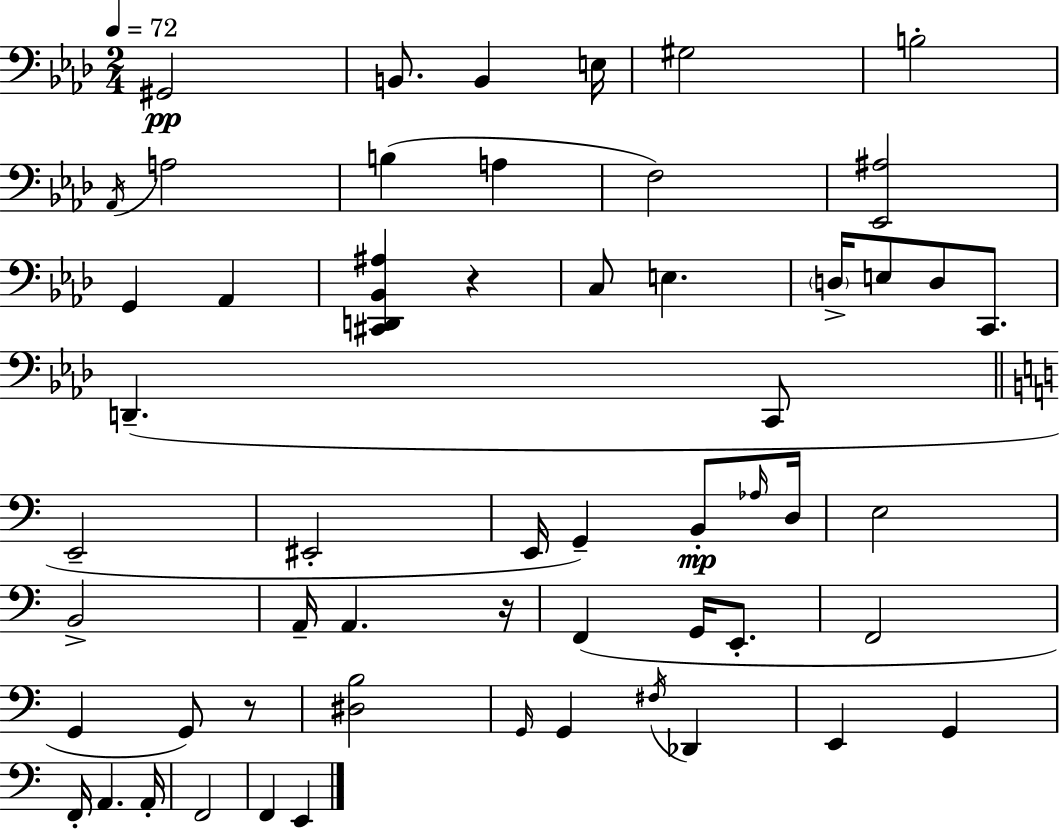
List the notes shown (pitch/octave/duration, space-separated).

G#2/h B2/e. B2/q E3/s G#3/h B3/h {Ab2/s} A3/h B3/q A3/q F3/h [Eb2,A#3]/h G2/q Ab2/q [C#2,D2,Bb2,A#3]/q R/q C3/e E3/q. D3/s E3/e D3/e C2/e. D2/q. C2/e E2/h E#2/h E2/s G2/q B2/e {Ab3/s} D3/s E3/h B2/h A2/s A2/q. R/s F2/q G2/s E2/e. F2/h G2/q G2/e R/e [D#3,B3]/h {G2/s} G2/q {F#3/s} Db2/q E2/q G2/q F2/s A2/q. A2/s F2/h F2/q E2/q